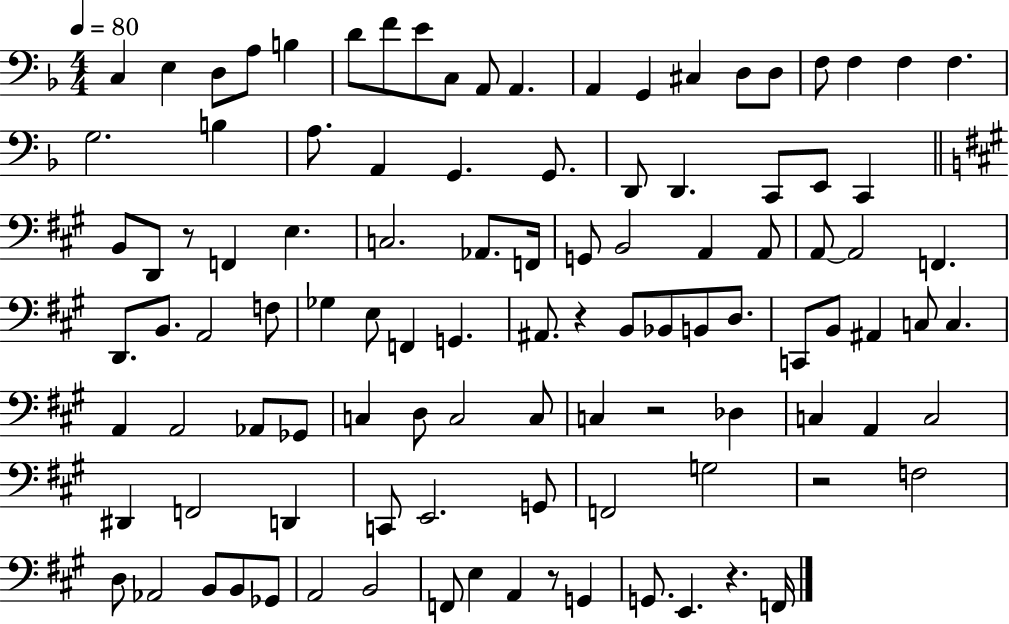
C3/q E3/q D3/e A3/e B3/q D4/e F4/e E4/e C3/e A2/e A2/q. A2/q G2/q C#3/q D3/e D3/e F3/e F3/q F3/q F3/q. G3/h. B3/q A3/e. A2/q G2/q. G2/e. D2/e D2/q. C2/e E2/e C2/q B2/e D2/e R/e F2/q E3/q. C3/h. Ab2/e. F2/s G2/e B2/h A2/q A2/e A2/e A2/h F2/q. D2/e. B2/e. A2/h F3/e Gb3/q E3/e F2/q G2/q. A#2/e. R/q B2/e Bb2/e B2/e D3/e. C2/e B2/e A#2/q C3/e C3/q. A2/q A2/h Ab2/e Gb2/e C3/q D3/e C3/h C3/e C3/q R/h Db3/q C3/q A2/q C3/h D#2/q F2/h D2/q C2/e E2/h. G2/e F2/h G3/h R/h F3/h D3/e Ab2/h B2/e B2/e Gb2/e A2/h B2/h F2/e E3/q A2/q R/e G2/q G2/e. E2/q. R/q. F2/s